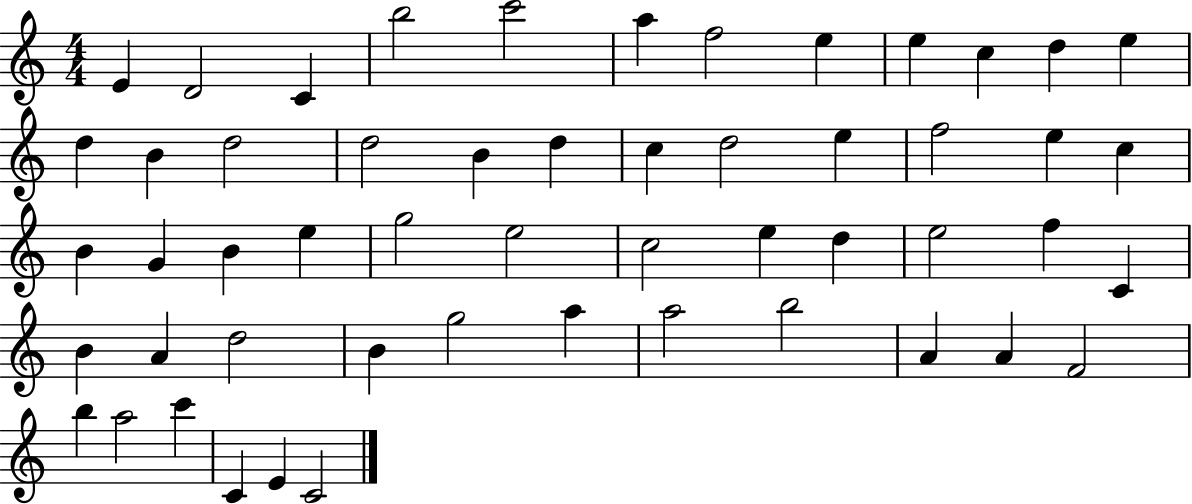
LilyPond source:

{
  \clef treble
  \numericTimeSignature
  \time 4/4
  \key c \major
  e'4 d'2 c'4 | b''2 c'''2 | a''4 f''2 e''4 | e''4 c''4 d''4 e''4 | \break d''4 b'4 d''2 | d''2 b'4 d''4 | c''4 d''2 e''4 | f''2 e''4 c''4 | \break b'4 g'4 b'4 e''4 | g''2 e''2 | c''2 e''4 d''4 | e''2 f''4 c'4 | \break b'4 a'4 d''2 | b'4 g''2 a''4 | a''2 b''2 | a'4 a'4 f'2 | \break b''4 a''2 c'''4 | c'4 e'4 c'2 | \bar "|."
}